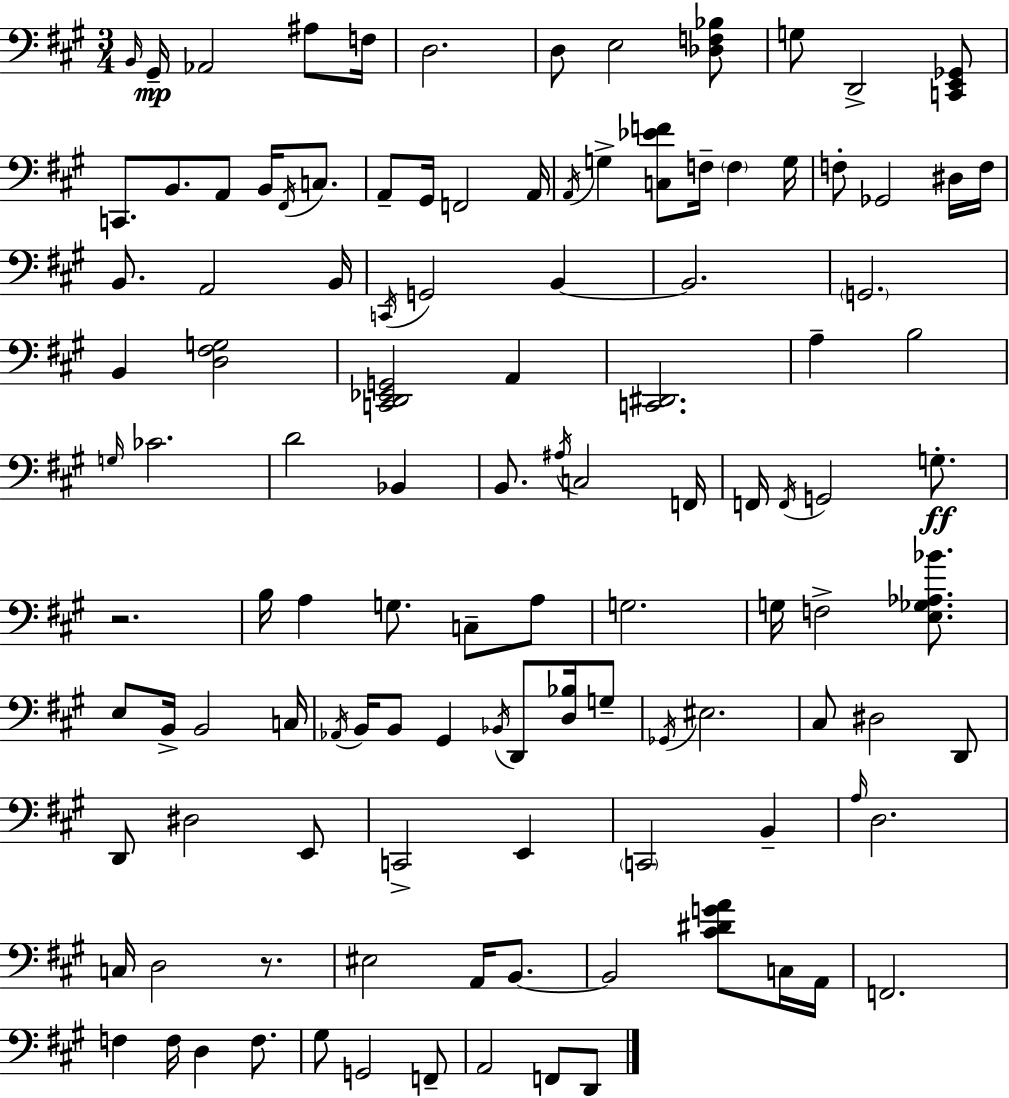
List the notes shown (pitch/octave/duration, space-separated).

{B2/s} G#2/s Ab2/h A#3/e F3/s D3/h. D3/e E3/h [Db3,F3,Bb3]/e G3/e D2/h [C2,E2,Gb2]/e C2/e. B2/e. A2/e B2/s {F#2/s} C3/e. A2/e G#2/s F2/h A2/s {A2/s} G3/q [C3,Eb4,F4]/e F3/s F3/q G3/s F3/e Gb2/h D#3/s F3/s B2/e. A2/h B2/s {C2/s} G2/h B2/q B2/h. G2/h. B2/q [D3,F#3,G3]/h [C2,D2,Eb2,G2]/h A2/q [C2,D#2]/h. A3/q B3/h {G3/s} Cb4/h. D4/h Bb2/q B2/e. {A#3/s} C3/h F2/s F2/s {F2/s} G2/h G3/e. R/h. B3/s A3/q G3/e. C3/e A3/e G3/h. G3/s F3/h [E3,Gb3,Ab3,Bb4]/e. E3/e B2/s B2/h C3/s {Ab2/s} B2/s B2/e G#2/q {Bb2/s} D2/e [D3,Bb3]/s G3/e {Gb2/s} E#3/h. C#3/e D#3/h D2/e D2/e D#3/h E2/e C2/h E2/q C2/h B2/q {A3/s} D3/h. C3/s D3/h R/e. E#3/h A2/s B2/e. B2/h [C#4,D#4,G4,A4]/e C3/s A2/s F2/h. F3/q F3/s D3/q F3/e. G#3/e G2/h F2/e A2/h F2/e D2/e